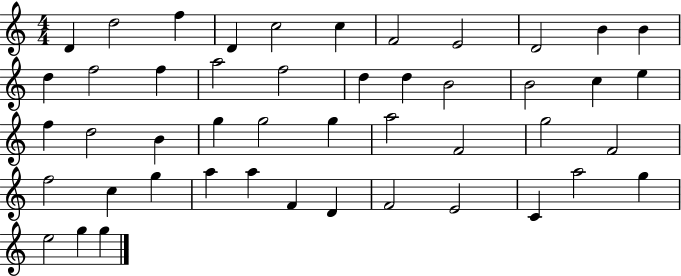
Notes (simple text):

D4/q D5/h F5/q D4/q C5/h C5/q F4/h E4/h D4/h B4/q B4/q D5/q F5/h F5/q A5/h F5/h D5/q D5/q B4/h B4/h C5/q E5/q F5/q D5/h B4/q G5/q G5/h G5/q A5/h F4/h G5/h F4/h F5/h C5/q G5/q A5/q A5/q F4/q D4/q F4/h E4/h C4/q A5/h G5/q E5/h G5/q G5/q